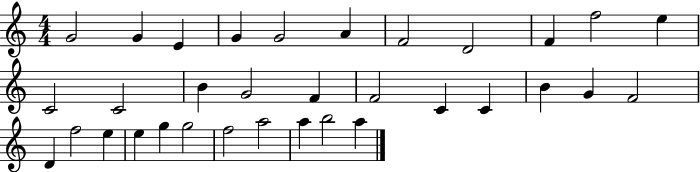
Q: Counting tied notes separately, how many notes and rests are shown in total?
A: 33